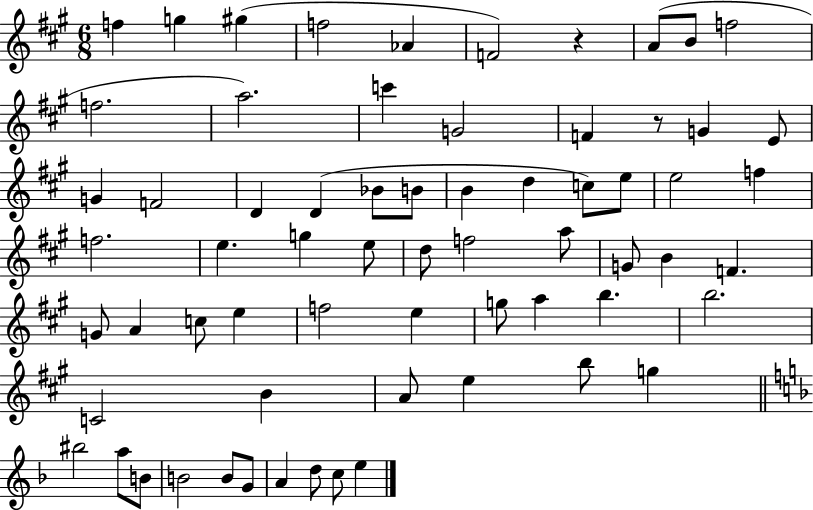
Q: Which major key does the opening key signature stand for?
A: A major